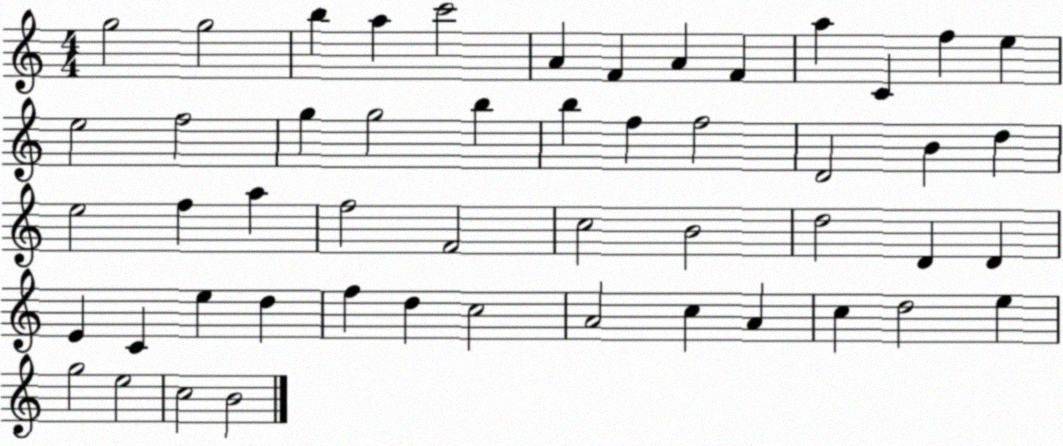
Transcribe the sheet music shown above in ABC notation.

X:1
T:
M:4/4
L:1/8
K:C
g4 g4 | b2 a2 c'4 | A2 F2 A2 F2 | a2 C2 f2 e2 |
e4 f4 | g2 g4 b2 | b2 f2 f4 | D4 B2 d2 |
e4 f2 a2 | f4 F4 | c4 B4 | d4 D2 D2 |
E2 C2 e2 d2 | f2 d2 c4 | A4 c2 A2 | c2 d4 e2 |
g4 e4 | c4 B4 |]